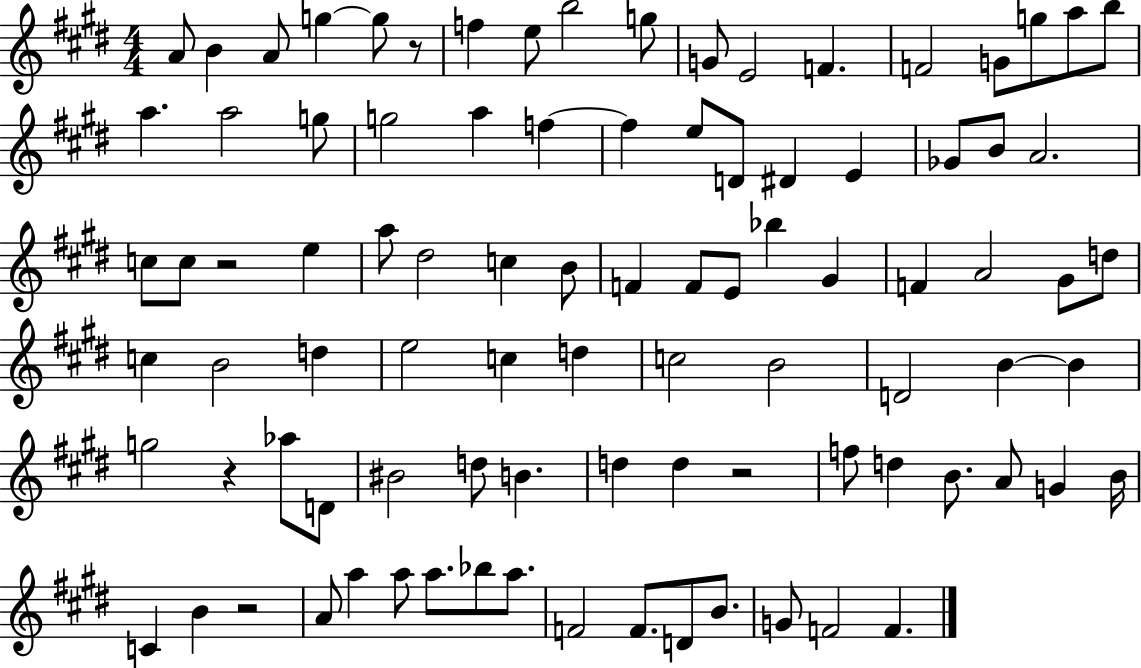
X:1
T:
M:4/4
L:1/8
K:E
A B2 A =g2- =g z | =f2 e b4 =g | =G E4 =F3 | =F4 =G =g a b |
a3 a4 =g | =g4 a2 =f2- | =f2 e =D ^D2 E2 | _G B A6 |
=c =c z4 e2 | a d4 =c2 B | =F2 =F E _b2 G2 | =F2 A4 G =d |
=c2 B4 =d2 | e4 =c2 =d2 | =c4 B4 | =D4 B2- B2 |
=g4 z2 _a =D | ^B4 =d =B3 | =d2 =d2 z4 | =f =d2 B3/2 A =G2 B/2 |
=C2 B2 z4 | A a2 a a3/2 _b a3/2 | =F4 =F3/2 =D B3/2 | =G =F4 =F3 |]